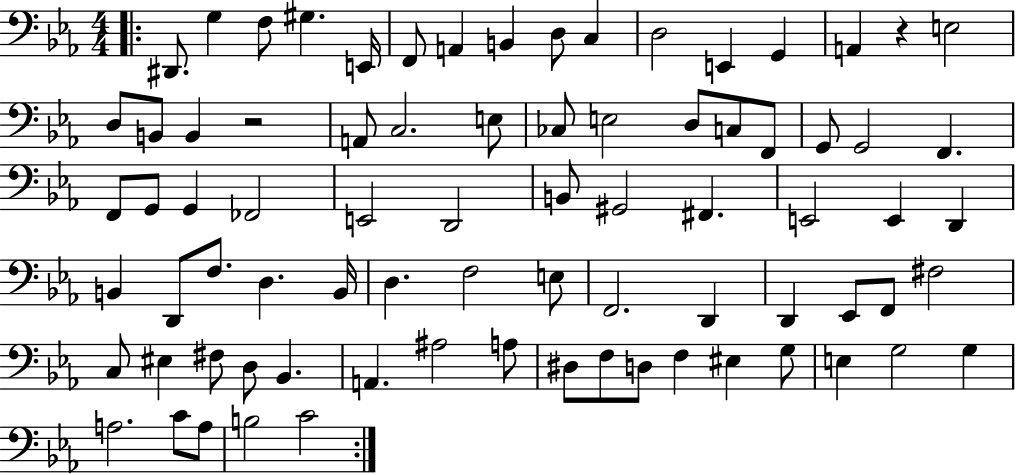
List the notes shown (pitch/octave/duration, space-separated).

D#2/e. G3/q F3/e G#3/q. E2/s F2/e A2/q B2/q D3/e C3/q D3/h E2/q G2/q A2/q R/q E3/h D3/e B2/e B2/q R/h A2/e C3/h. E3/e Cb3/e E3/h D3/e C3/e F2/e G2/e G2/h F2/q. F2/e G2/e G2/q Fb2/h E2/h D2/h B2/e G#2/h F#2/q. E2/h E2/q D2/q B2/q D2/e F3/e. D3/q. B2/s D3/q. F3/h E3/e F2/h. D2/q D2/q Eb2/e F2/e F#3/h C3/e E#3/q F#3/e D3/e Bb2/q. A2/q. A#3/h A3/e D#3/e F3/e D3/e F3/q E#3/q G3/e E3/q G3/h G3/q A3/h. C4/e A3/e B3/h C4/h